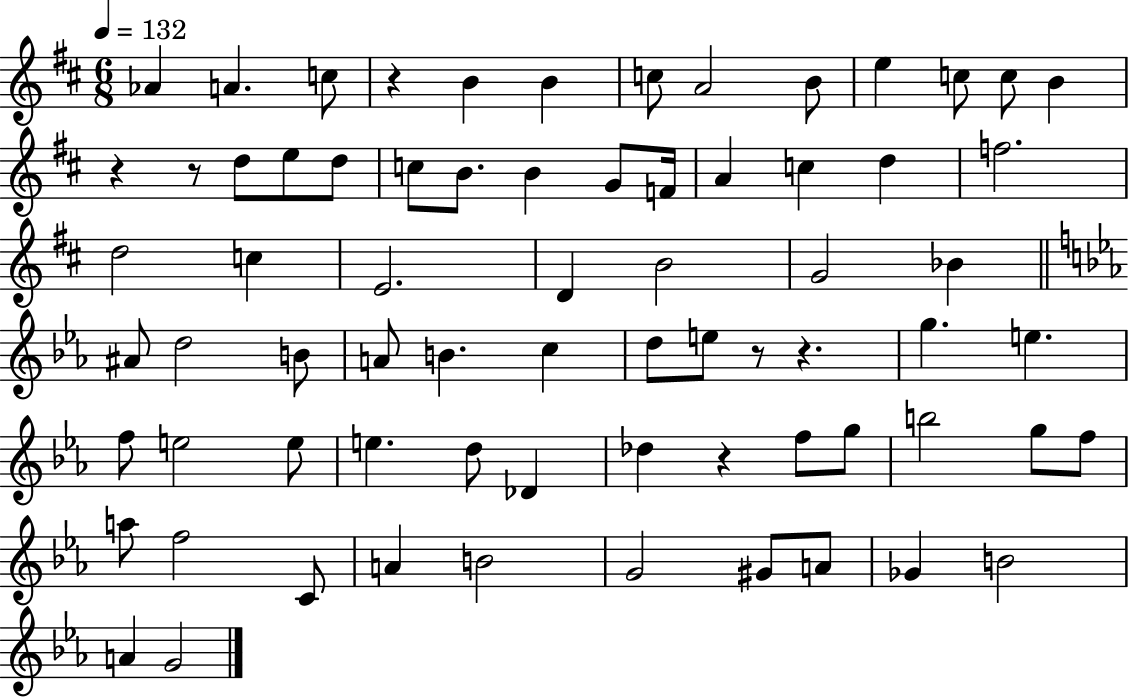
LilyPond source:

{
  \clef treble
  \numericTimeSignature
  \time 6/8
  \key d \major
  \tempo 4 = 132
  aes'4 a'4. c''8 | r4 b'4 b'4 | c''8 a'2 b'8 | e''4 c''8 c''8 b'4 | \break r4 r8 d''8 e''8 d''8 | c''8 b'8. b'4 g'8 f'16 | a'4 c''4 d''4 | f''2. | \break d''2 c''4 | e'2. | d'4 b'2 | g'2 bes'4 | \break \bar "||" \break \key ees \major ais'8 d''2 b'8 | a'8 b'4. c''4 | d''8 e''8 r8 r4. | g''4. e''4. | \break f''8 e''2 e''8 | e''4. d''8 des'4 | des''4 r4 f''8 g''8 | b''2 g''8 f''8 | \break a''8 f''2 c'8 | a'4 b'2 | g'2 gis'8 a'8 | ges'4 b'2 | \break a'4 g'2 | \bar "|."
}